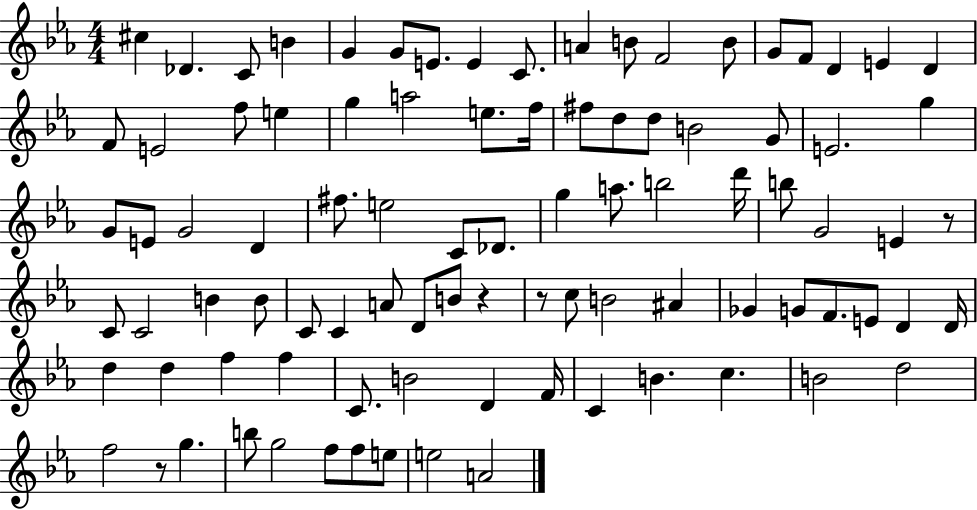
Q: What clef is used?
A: treble